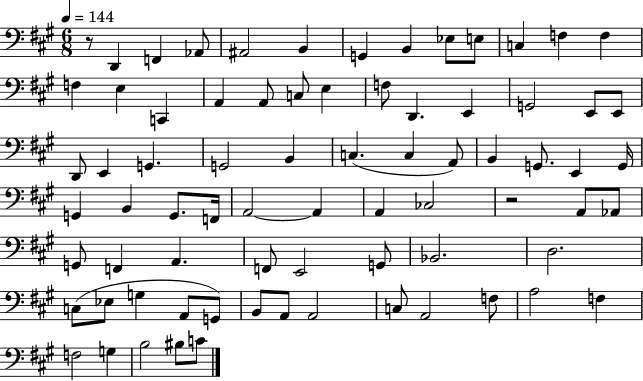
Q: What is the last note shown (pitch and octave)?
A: C4